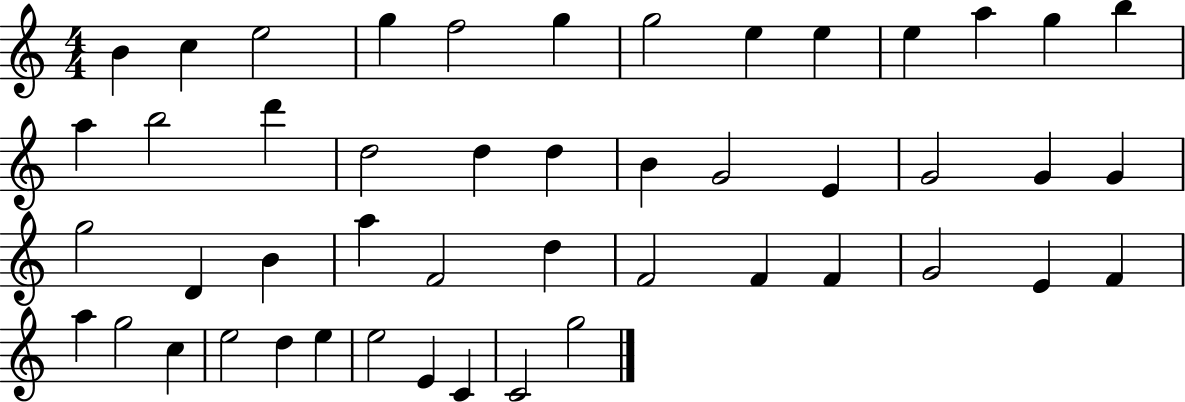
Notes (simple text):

B4/q C5/q E5/h G5/q F5/h G5/q G5/h E5/q E5/q E5/q A5/q G5/q B5/q A5/q B5/h D6/q D5/h D5/q D5/q B4/q G4/h E4/q G4/h G4/q G4/q G5/h D4/q B4/q A5/q F4/h D5/q F4/h F4/q F4/q G4/h E4/q F4/q A5/q G5/h C5/q E5/h D5/q E5/q E5/h E4/q C4/q C4/h G5/h